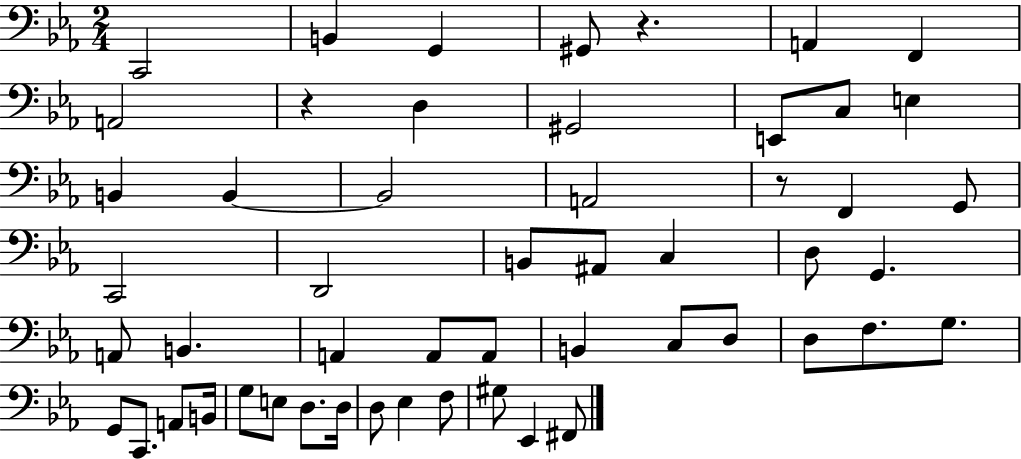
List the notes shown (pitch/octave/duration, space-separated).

C2/h B2/q G2/q G#2/e R/q. A2/q F2/q A2/h R/q D3/q G#2/h E2/e C3/e E3/q B2/q B2/q B2/h A2/h R/e F2/q G2/e C2/h D2/h B2/e A#2/e C3/q D3/e G2/q. A2/e B2/q. A2/q A2/e A2/e B2/q C3/e D3/e D3/e F3/e. G3/e. G2/e C2/e. A2/e B2/s G3/e E3/e D3/e. D3/s D3/e Eb3/q F3/e G#3/e Eb2/q F#2/e